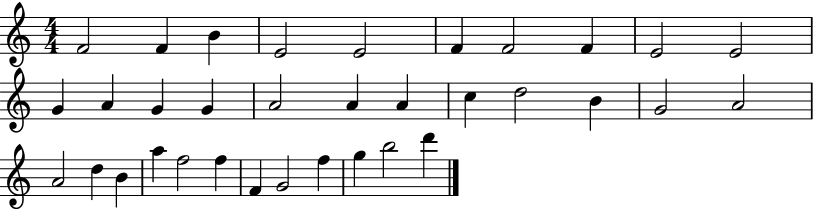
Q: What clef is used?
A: treble